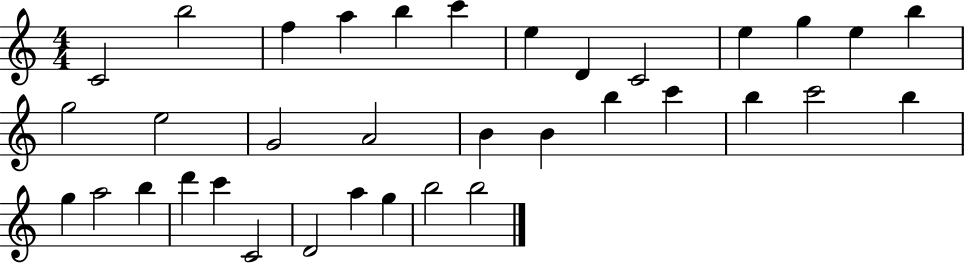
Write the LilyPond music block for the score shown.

{
  \clef treble
  \numericTimeSignature
  \time 4/4
  \key c \major
  c'2 b''2 | f''4 a''4 b''4 c'''4 | e''4 d'4 c'2 | e''4 g''4 e''4 b''4 | \break g''2 e''2 | g'2 a'2 | b'4 b'4 b''4 c'''4 | b''4 c'''2 b''4 | \break g''4 a''2 b''4 | d'''4 c'''4 c'2 | d'2 a''4 g''4 | b''2 b''2 | \break \bar "|."
}